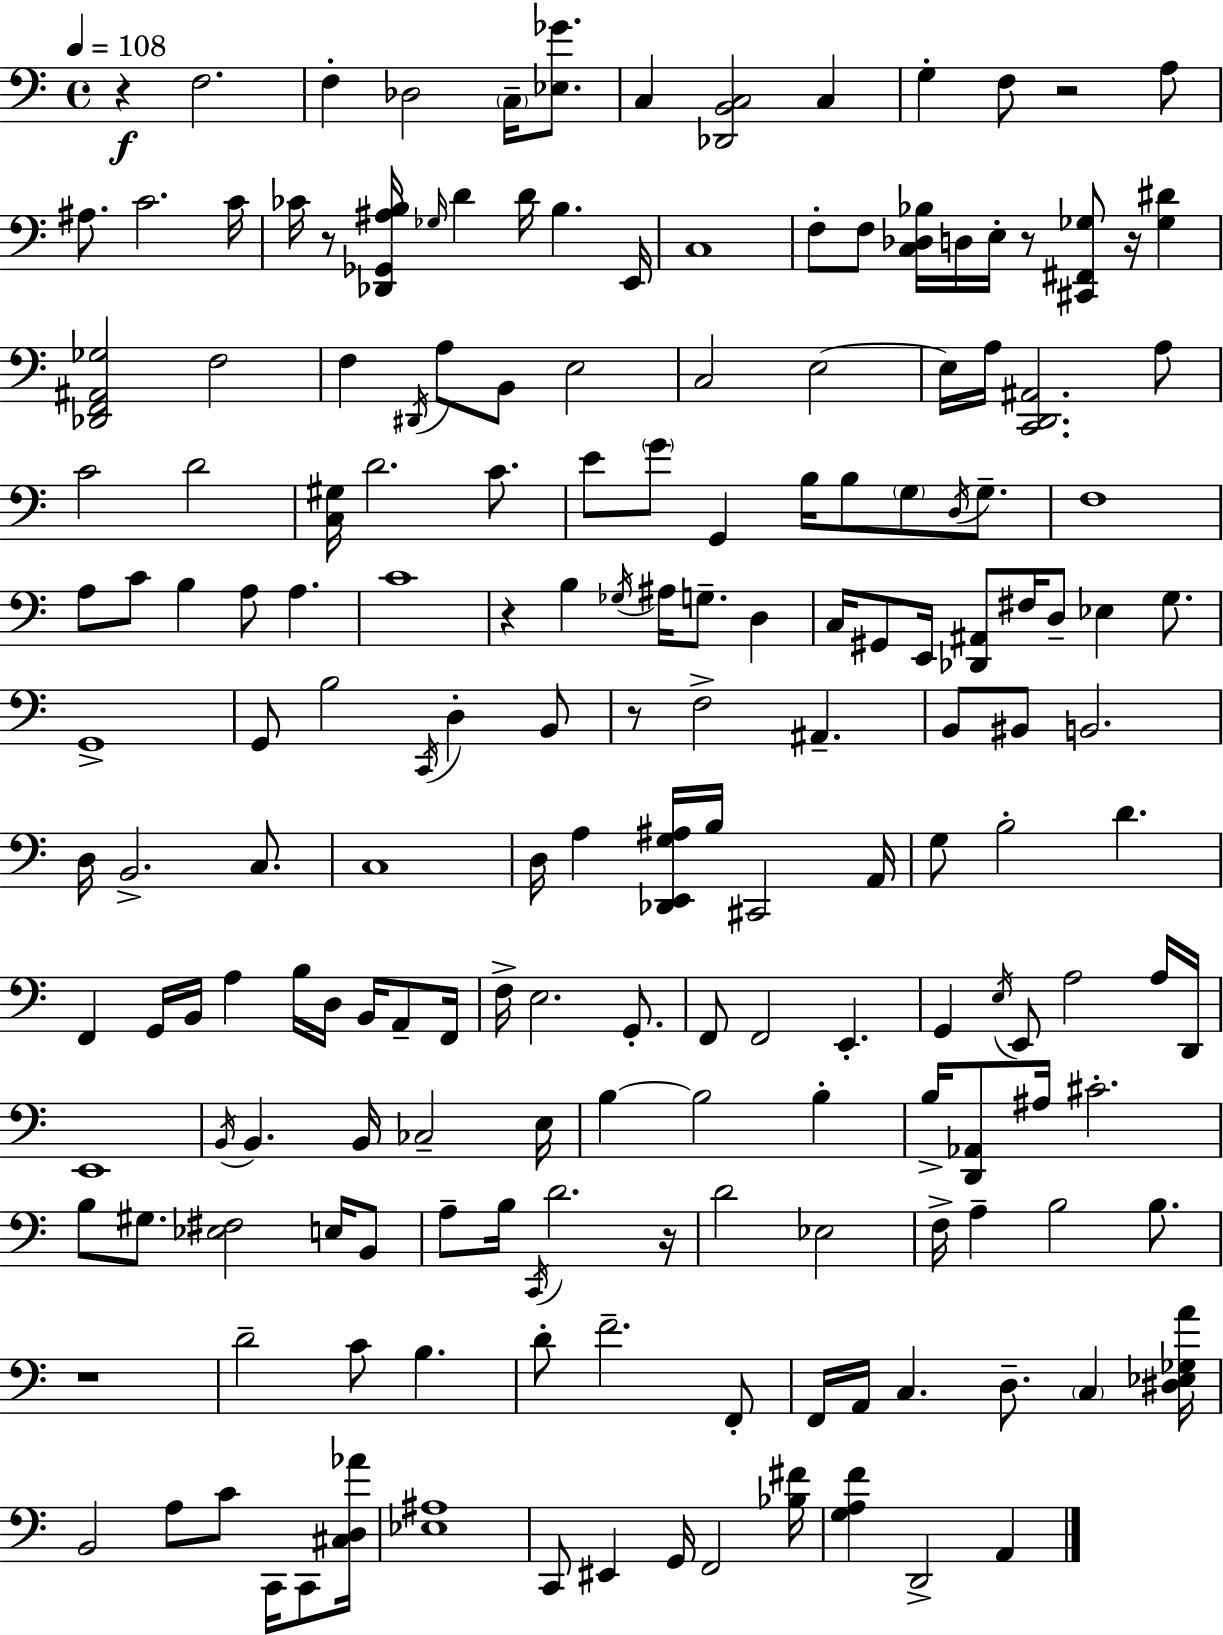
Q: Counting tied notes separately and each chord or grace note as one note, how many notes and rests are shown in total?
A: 184